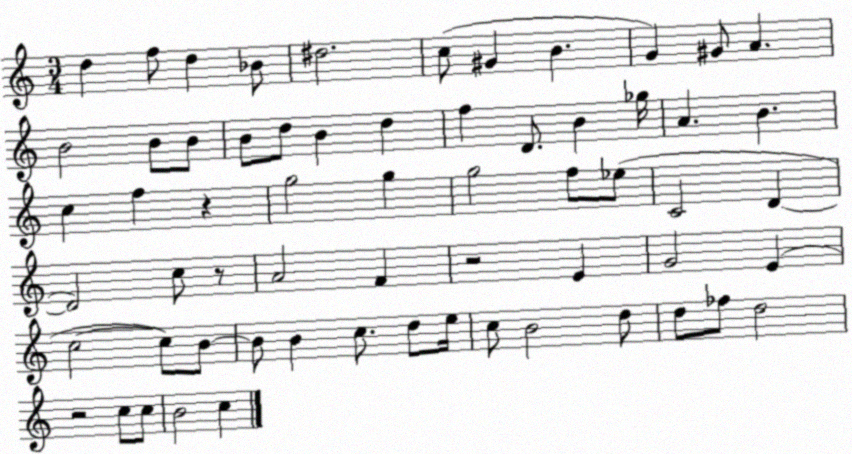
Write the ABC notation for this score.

X:1
T:
M:3/4
L:1/8
K:C
d2 f d2 _B | ^d6 | (c ^G2 B3 | G2) ^G A3 |
B4 B B | B d B2 d2 | f2 D3/2 B2 _g/2 | A3 B3 |
c2 f2 z2 | g4 g2 | g4 f (_e | C4 D2- |
D4) c z | A4 F2 | z4 E2 | G4 (E2 |
c4- c) B- | B B2 c3/2 d e/2 | c B4 d | d _f d4 |
z4 c c | B4 c2 |]